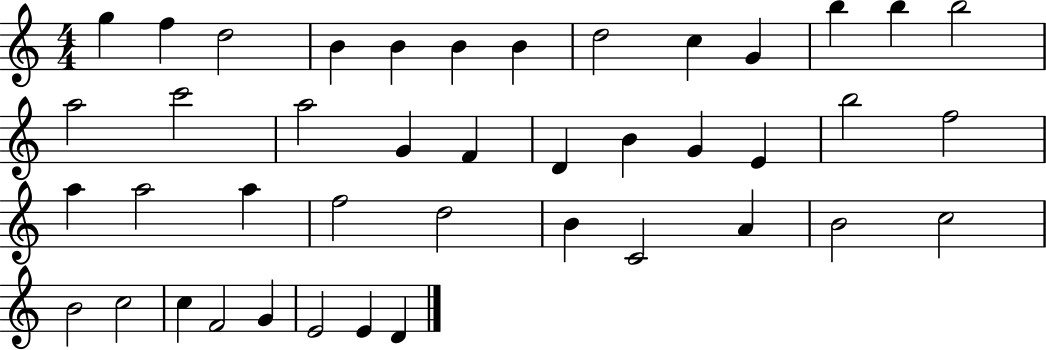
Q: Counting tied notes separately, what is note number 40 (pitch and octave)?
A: E4